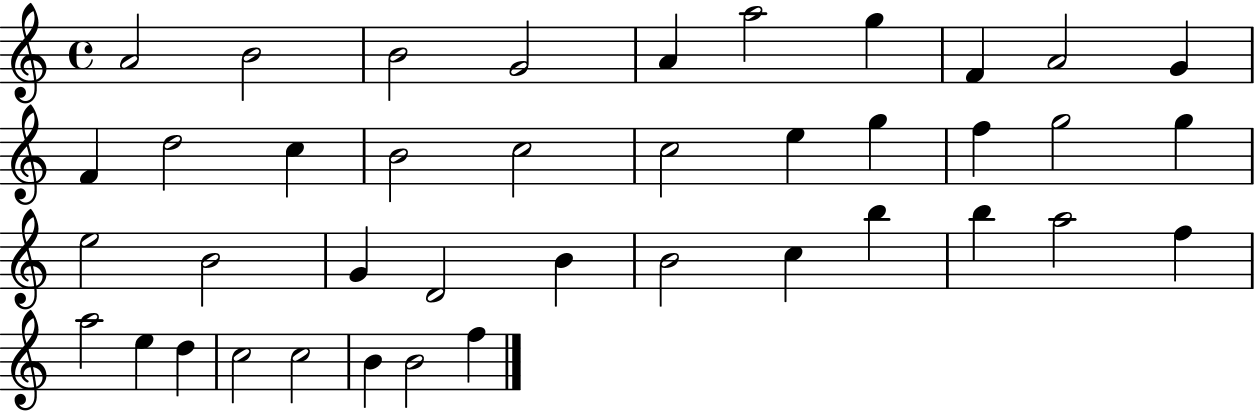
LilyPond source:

{
  \clef treble
  \time 4/4
  \defaultTimeSignature
  \key c \major
  a'2 b'2 | b'2 g'2 | a'4 a''2 g''4 | f'4 a'2 g'4 | \break f'4 d''2 c''4 | b'2 c''2 | c''2 e''4 g''4 | f''4 g''2 g''4 | \break e''2 b'2 | g'4 d'2 b'4 | b'2 c''4 b''4 | b''4 a''2 f''4 | \break a''2 e''4 d''4 | c''2 c''2 | b'4 b'2 f''4 | \bar "|."
}